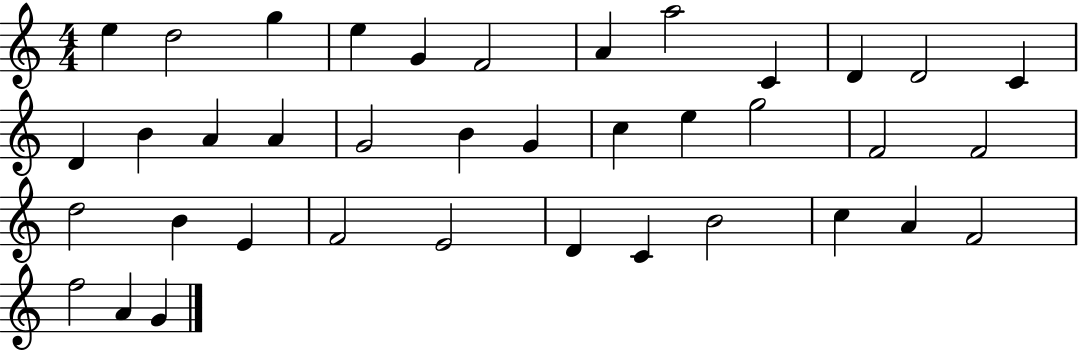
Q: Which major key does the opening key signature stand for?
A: C major